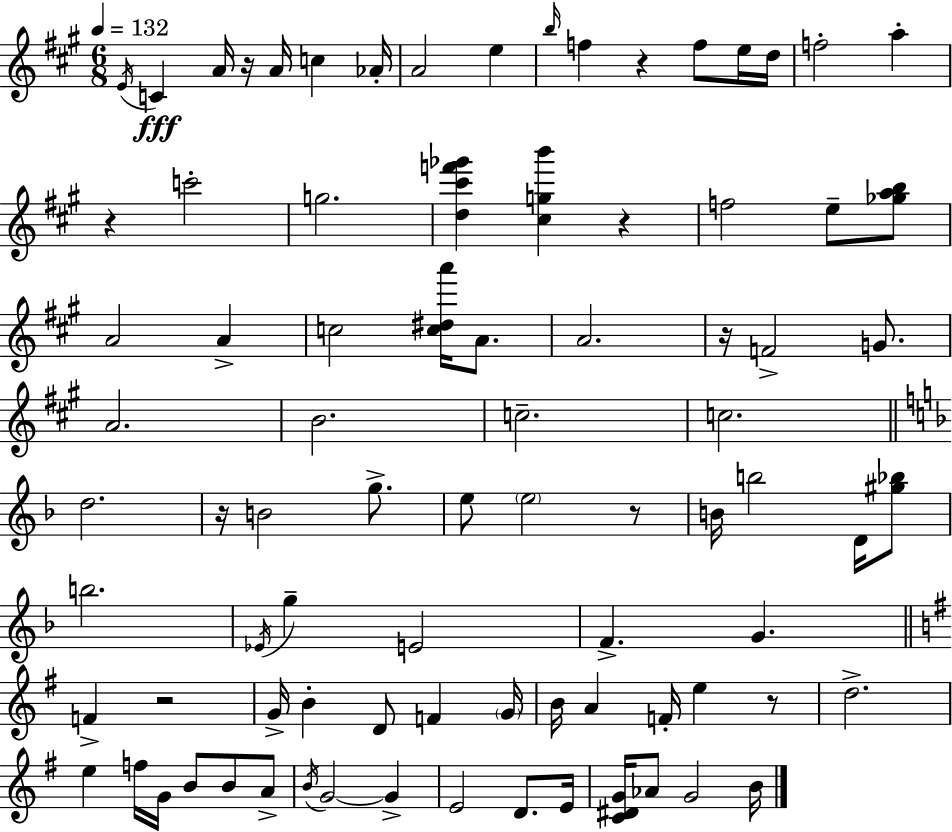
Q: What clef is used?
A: treble